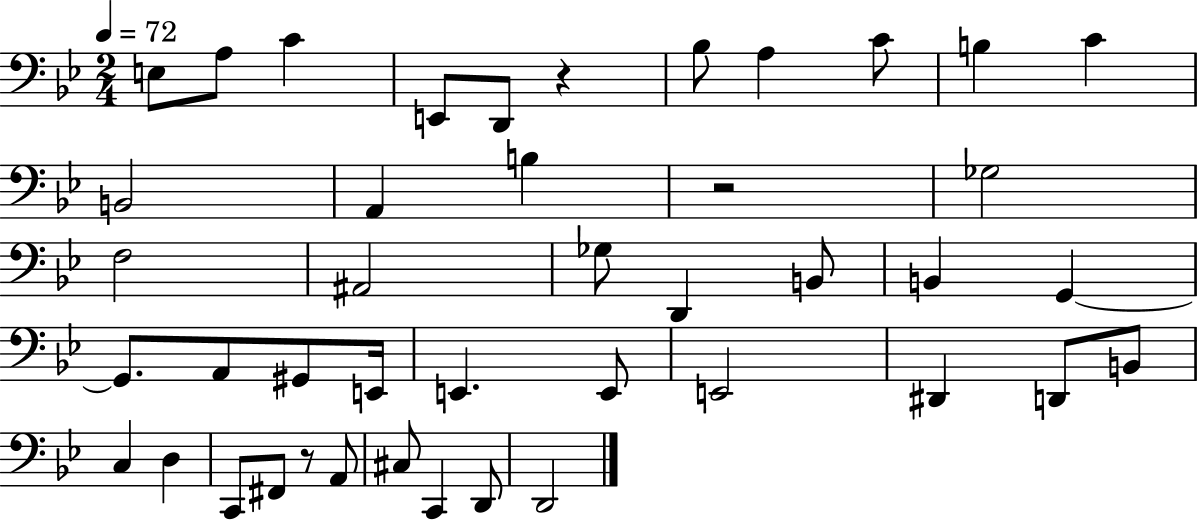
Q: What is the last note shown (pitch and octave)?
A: D2